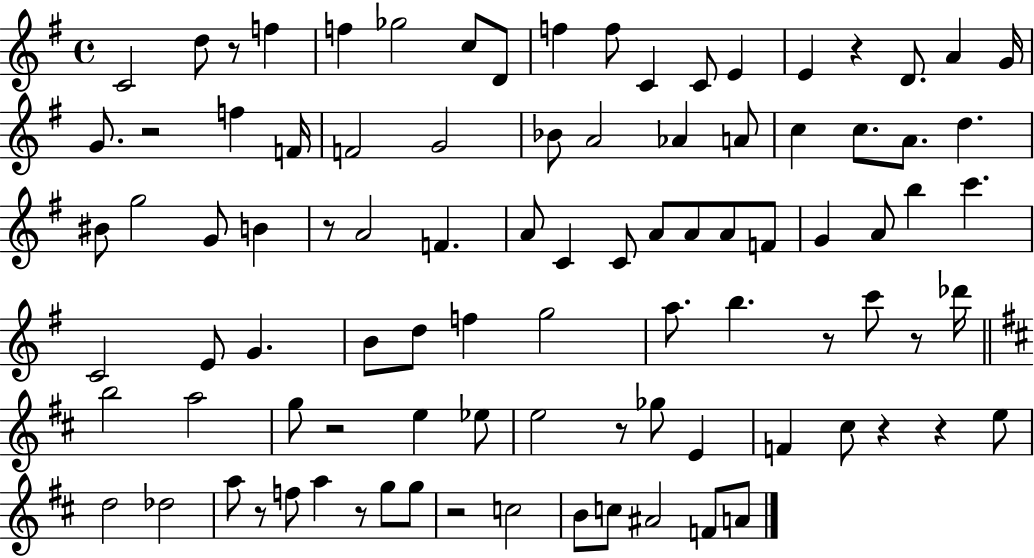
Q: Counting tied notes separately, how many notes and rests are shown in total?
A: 94